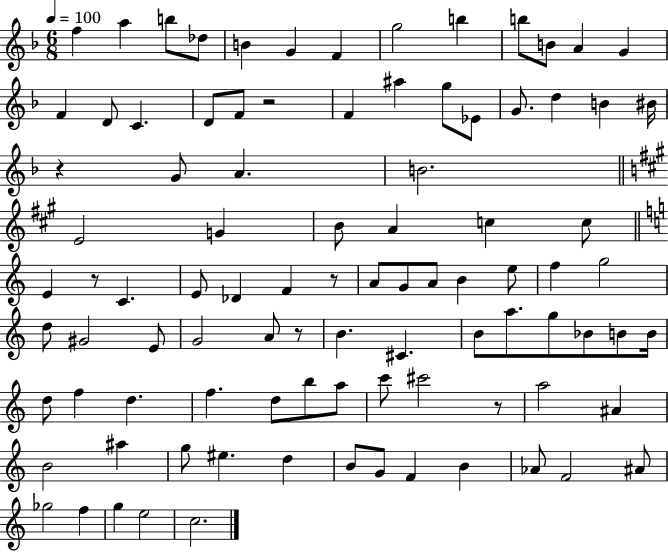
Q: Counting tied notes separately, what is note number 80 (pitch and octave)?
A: B4